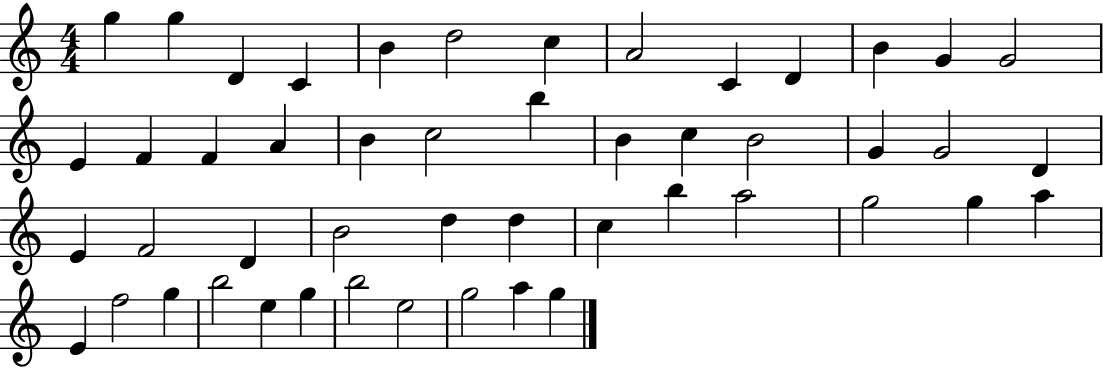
X:1
T:
M:4/4
L:1/8
K:C
g2 g2 D2 C2 | B2 d4 c2 | A4 C2 D2 | B2 G2 G4 |
E2 F2 F2 A2 | B2 c4 b2 | B2 c2 B4 | G2 G4 D2 |
E2 F4 D2 | B4 d2 d2 | c2 b2 a4 | g4 g2 a2 |
E2 f4 g2 | b4 e2 g2 | b4 e4 | g4 a2 g2 |]